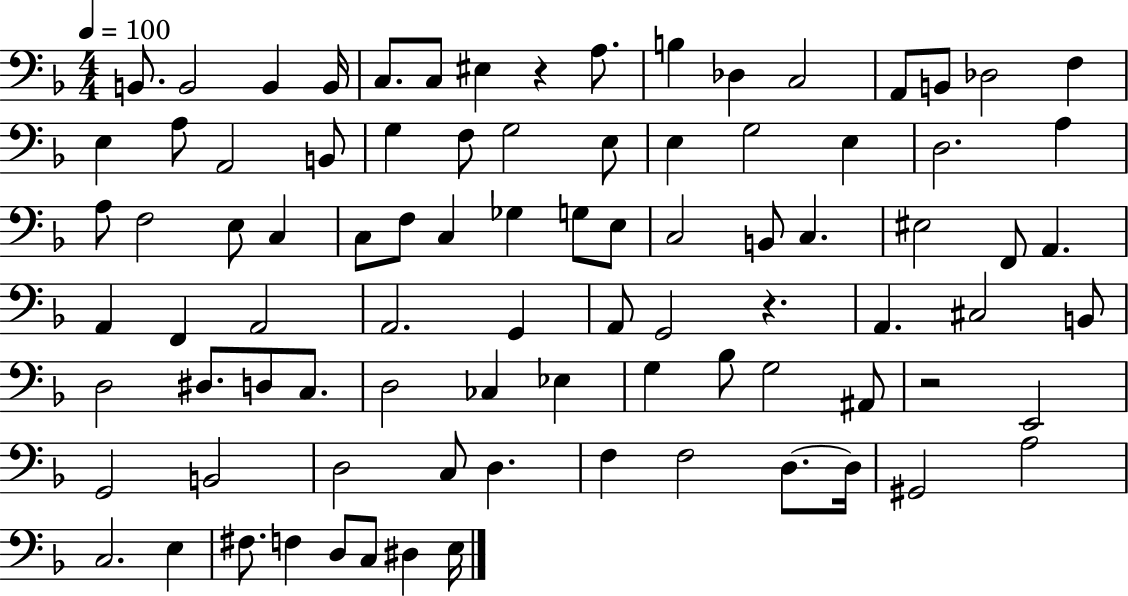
X:1
T:
M:4/4
L:1/8
Q:1/4=100
K:F clef=bass
=B,,3/2 =B,,4 =B,,2 =B,,/2 | C,3/2 C, ^E,2 z2 A,3/2 | =B,2 _D,2 C,4 | A,, =B,, _D,4 F,2 |
E,2 A, A,,4 =B,, | G,2 F, G,4 E, | E,2 G,4 E,2 | D,6 A,2 |
A, F,4 E, C,2 | C, F, C,2 _G,2 =G, E, | C,4 =B,, C,3 | ^E,4 F,, A,,3 |
A,,2 F,,2 A,,4 | A,,6 G,,2 | A,, G,,4 z3 | A,,3 ^C,4 =B,, |
D,4 ^D,3/2 =D, C,3/2 | D,4 _C,2 _E,2 | G,2 B, G,4 ^A,, | z4 E,,4 |
G,,4 =B,,4 | D,4 C, D,3 | F,2 F,4 D,3/2- D,/2 | ^G,,4 A,4 |
C,6 E,2 | ^F,3/2 =F,2 D, C, ^D,2 E,/2 |]